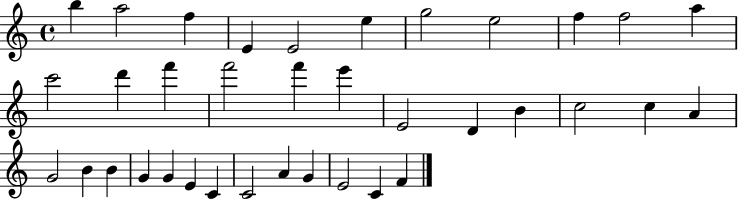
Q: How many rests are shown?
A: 0